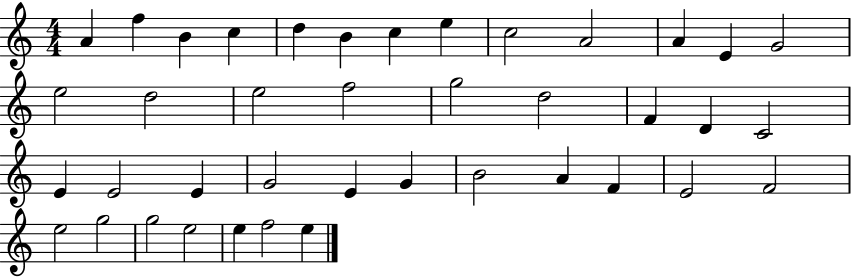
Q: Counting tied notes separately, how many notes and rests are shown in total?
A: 40